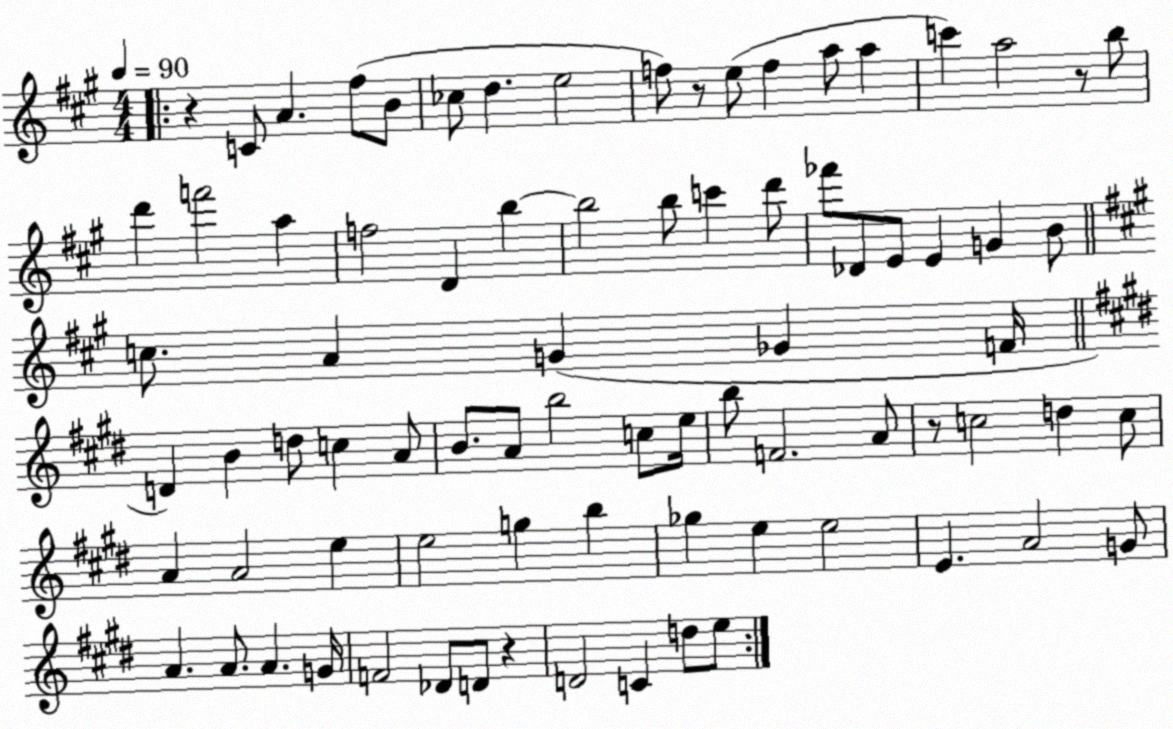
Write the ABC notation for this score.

X:1
T:
M:4/4
L:1/8
Q:1/4=90
K:A
|: z2 =C A3 (f B | _c d3 e4 | =f) z (e =f2 a a2 | =c'2) a4 z b |
d'2 =f'4 a2 | =f4 D2 b2- | b4 b =c'2 d' | _f' _D E E2 =G2 B ||
K:A
=c3/2 A2 (=G2 _G2 =F/2 ||
K:E
=D2) B2 =d =c2 A | B3/2 A b4 =c e/2 | b =F6 A | z =c4 =d2 =c |
A2 A4 e2 | e4 =g2 b2 | _g2 e2 e4 | E3 A4 =G |
A3 A3/2 A3 =G/2 | =F4 _D =D z2 | =D4 =C2 =d e :|